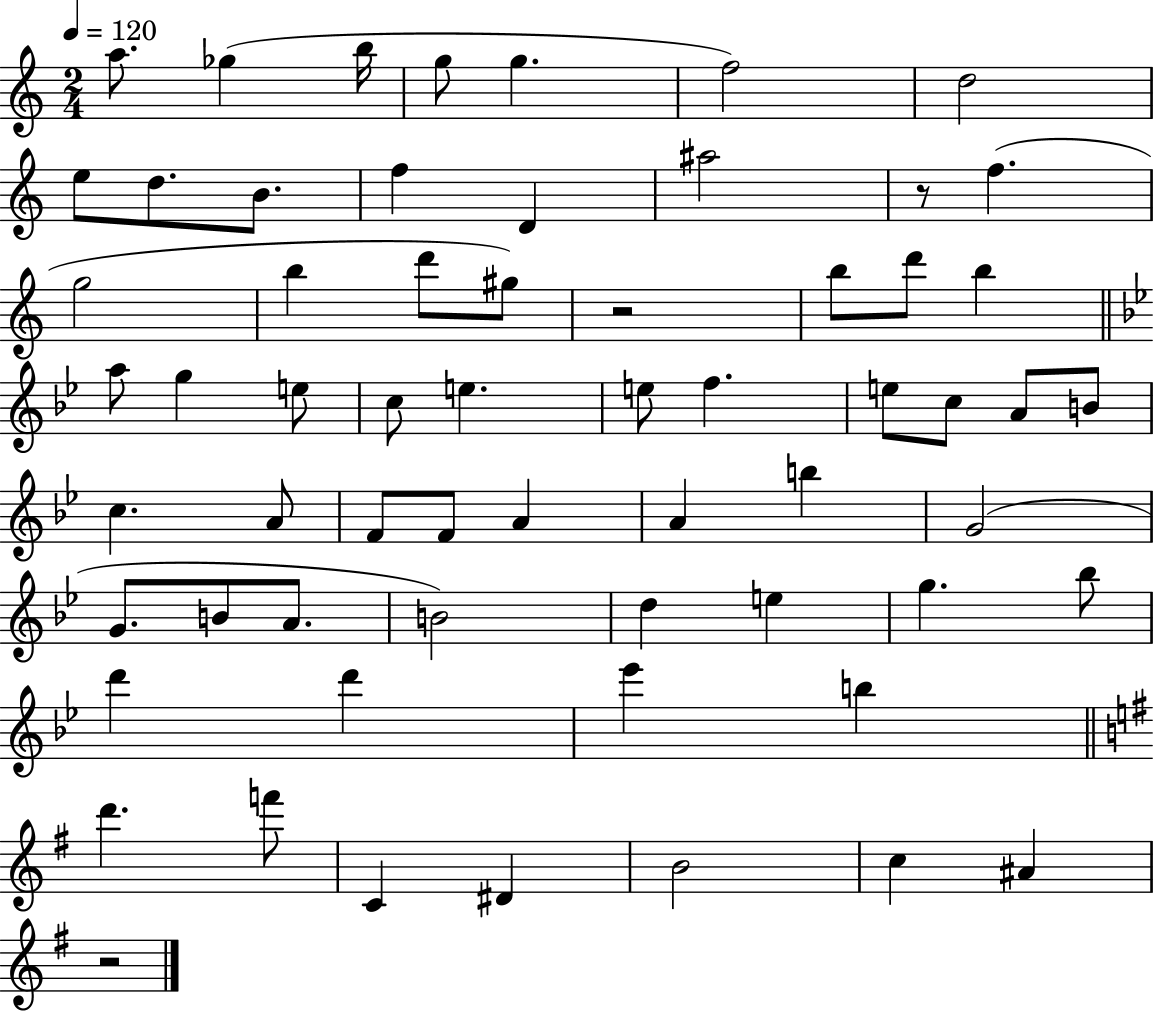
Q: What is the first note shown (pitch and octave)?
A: A5